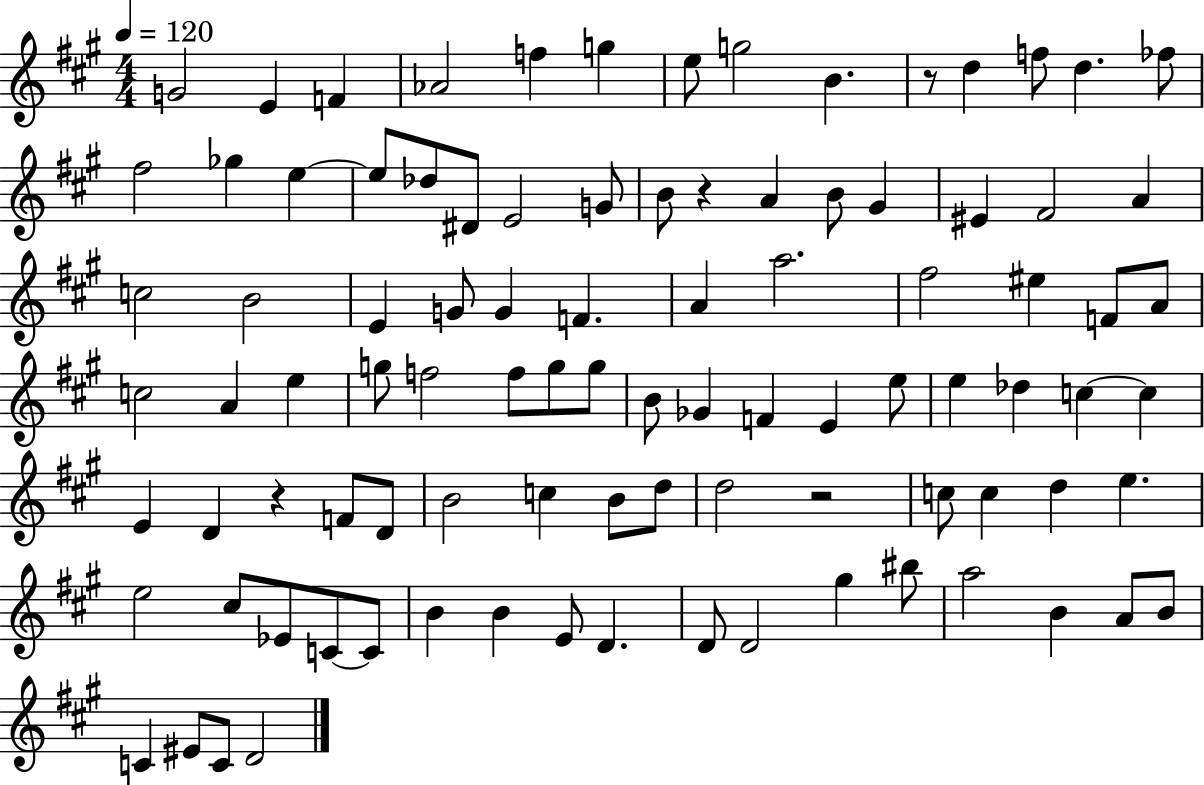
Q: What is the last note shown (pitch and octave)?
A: D4